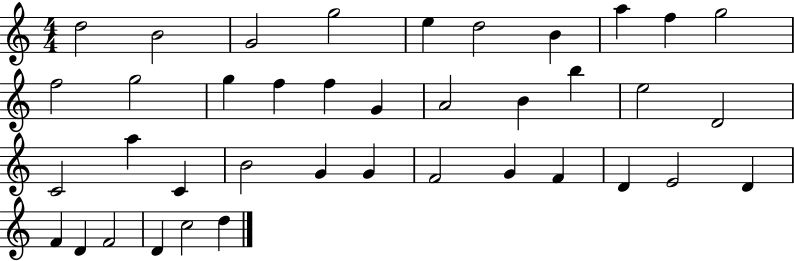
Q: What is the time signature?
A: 4/4